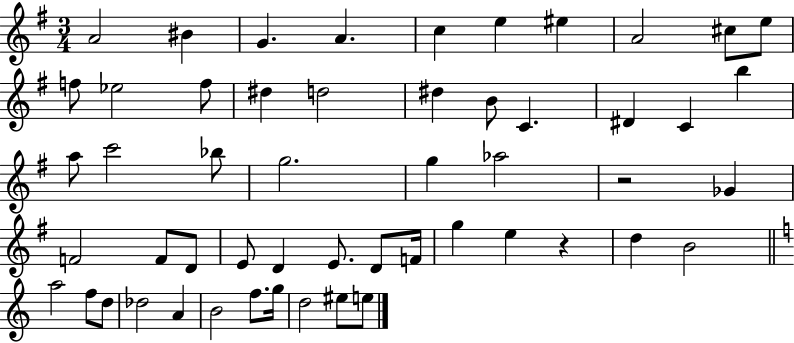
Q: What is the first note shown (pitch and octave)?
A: A4